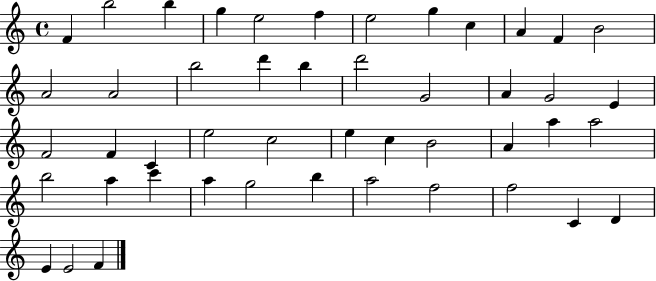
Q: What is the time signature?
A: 4/4